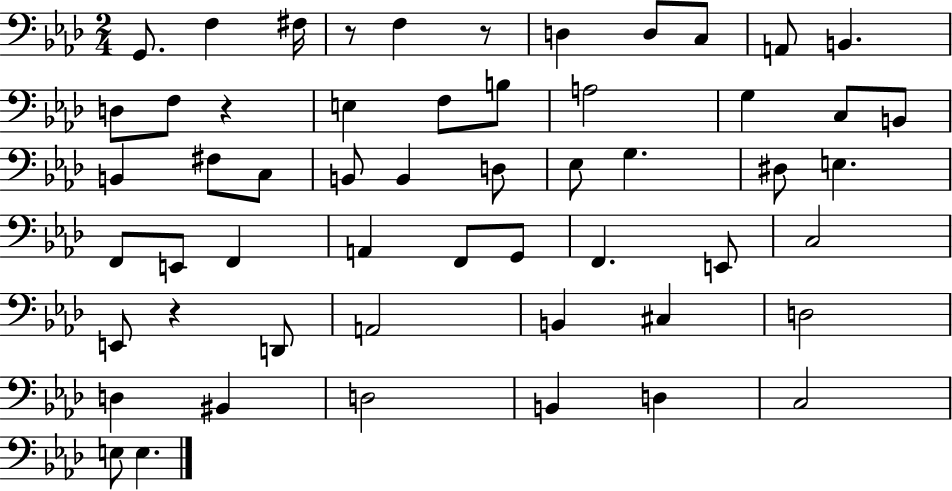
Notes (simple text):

G2/e. F3/q F#3/s R/e F3/q R/e D3/q D3/e C3/e A2/e B2/q. D3/e F3/e R/q E3/q F3/e B3/e A3/h G3/q C3/e B2/e B2/q F#3/e C3/e B2/e B2/q D3/e Eb3/e G3/q. D#3/e E3/q. F2/e E2/e F2/q A2/q F2/e G2/e F2/q. E2/e C3/h E2/e R/q D2/e A2/h B2/q C#3/q D3/h D3/q B#2/q D3/h B2/q D3/q C3/h E3/e E3/q.